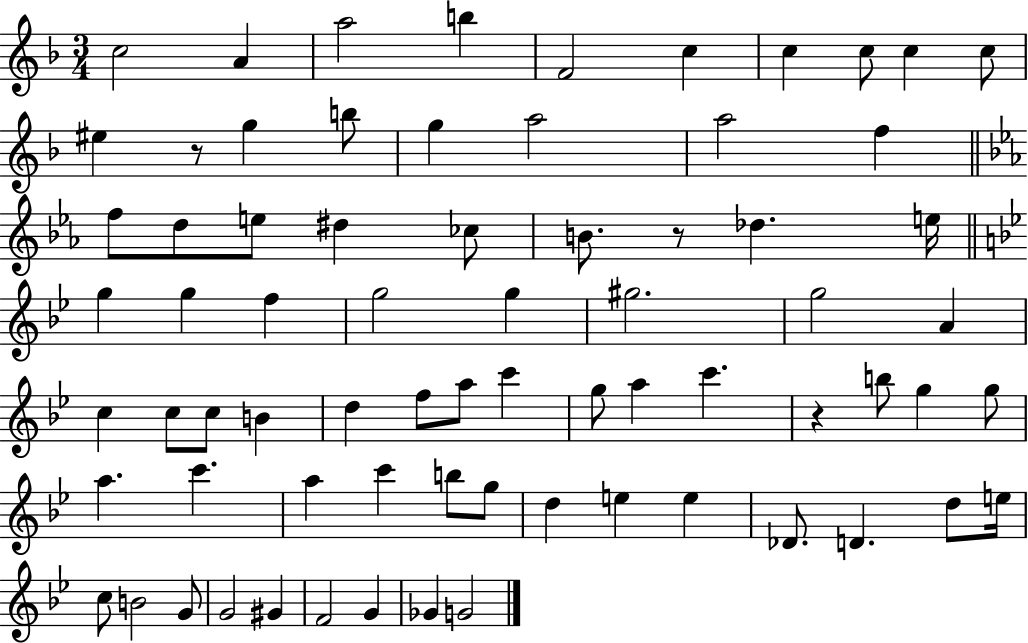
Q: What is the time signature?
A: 3/4